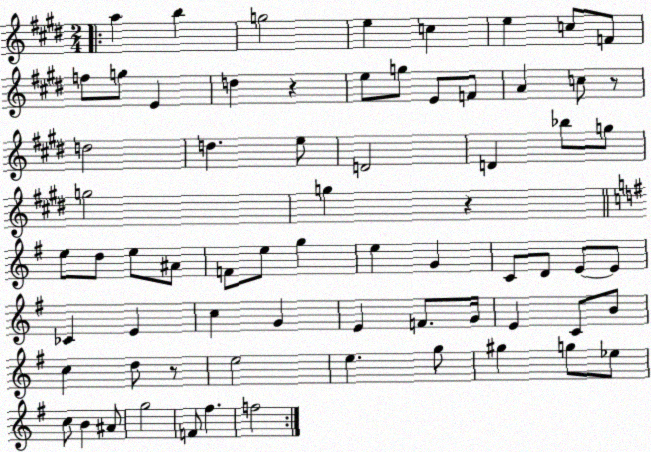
X:1
T:
M:2/4
L:1/8
K:E
|: a2 b2 | =g4 | e2 =c2 | e2 =c =F |
=f =g E2 | =d2 z2 | e =g E =F | A2 =c z |
=d4 | =d3 e | =D4 | =D2 _b =g |
=g4 | =g2 z2 ||
K:G
e d e ^A | =F e g2 | e2 G2 | C D E- E |
_C2 E2 | c2 G2 | E2 =F3/2 G/2 | E2 C B |
c2 d z | e4 | e3 g | ^g2 =g _e |
c B2 ^A | g4 | =F ^f3 | =f4 :|